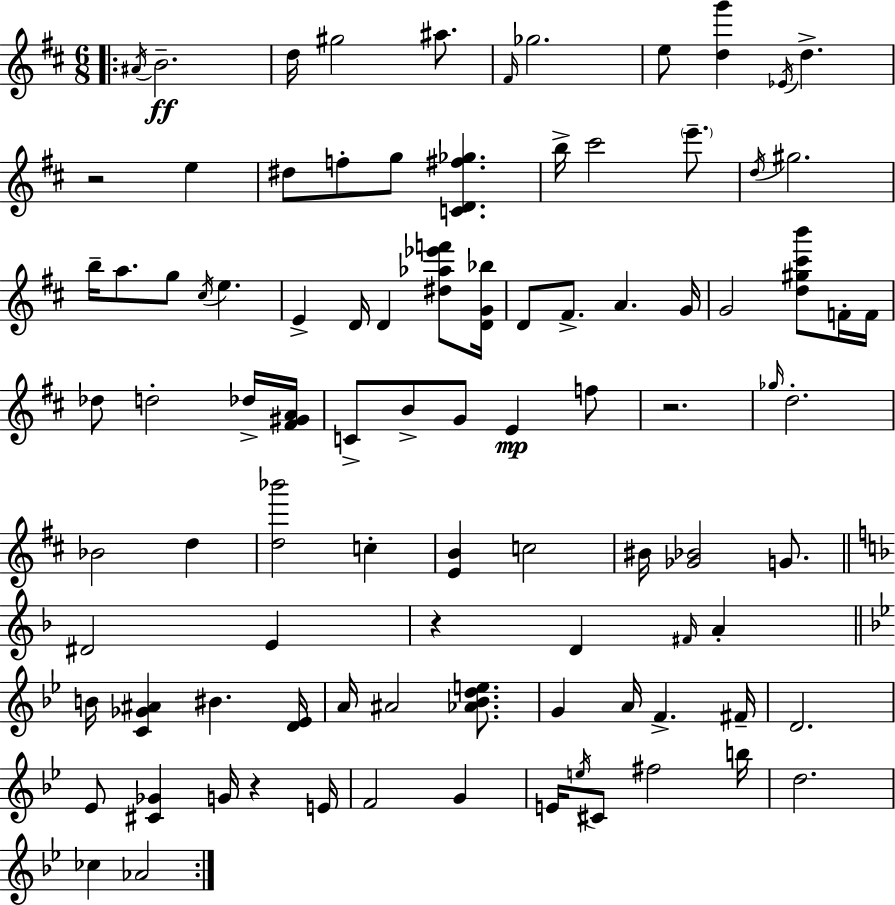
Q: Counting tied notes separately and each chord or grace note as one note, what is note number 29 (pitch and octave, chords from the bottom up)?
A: D4